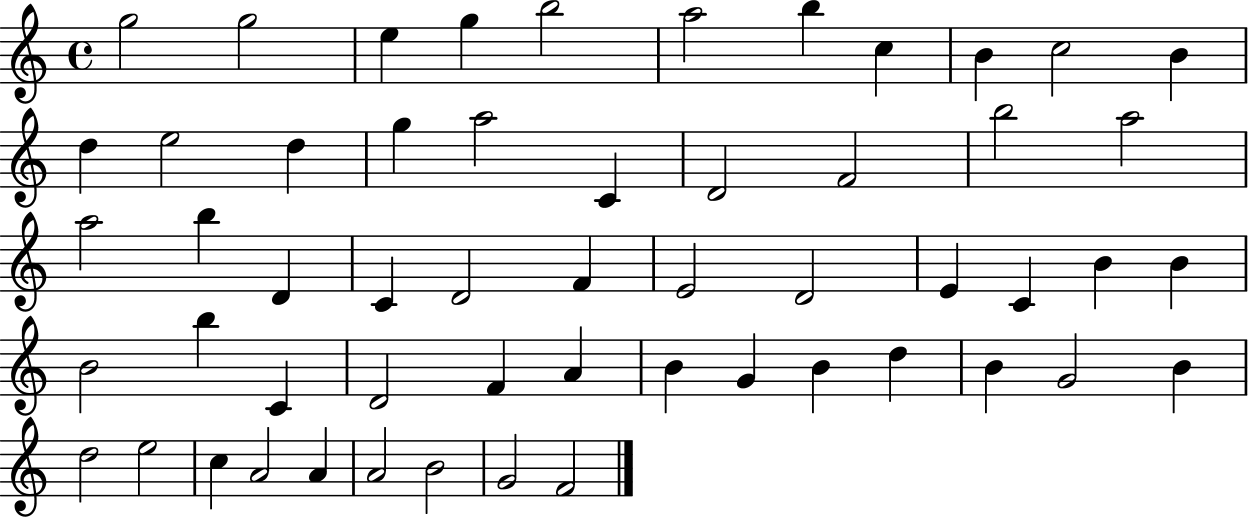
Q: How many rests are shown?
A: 0